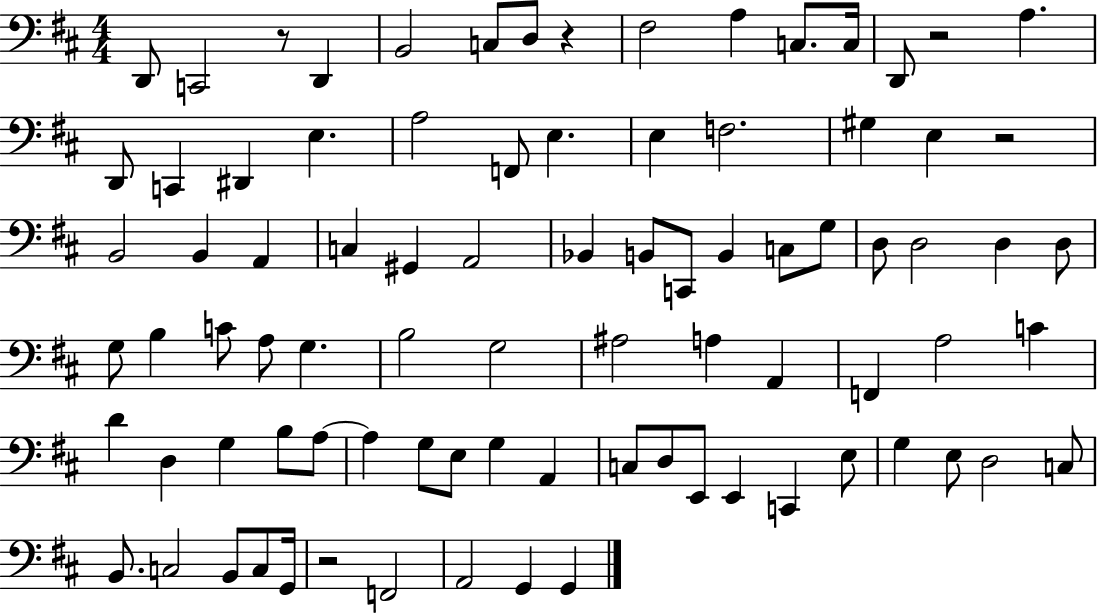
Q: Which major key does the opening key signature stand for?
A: D major